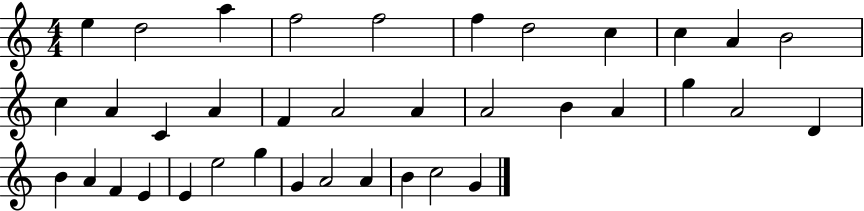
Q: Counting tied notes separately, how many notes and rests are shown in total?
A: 37